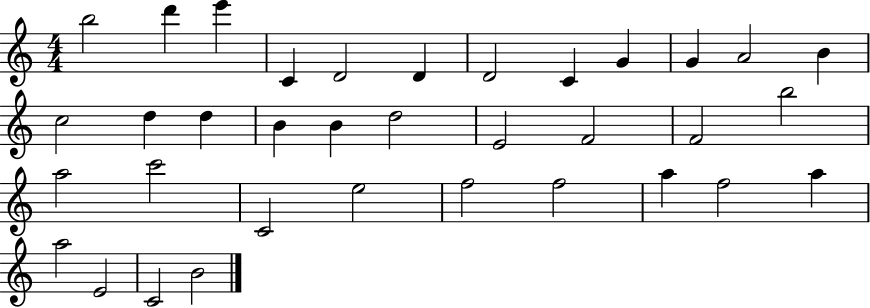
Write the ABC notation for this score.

X:1
T:
M:4/4
L:1/8
K:C
b4 d'2 e'2 | C2 D4 D2 | D4 C2 G2 | G2 A4 B2 |
c4 d2 d2 | B2 B2 d4 | E4 F4 | F4 b4 |
a4 c'4 | C4 e4 | f4 f4 | a2 f4 a2 |
a4 E4 | C4 B4 |]